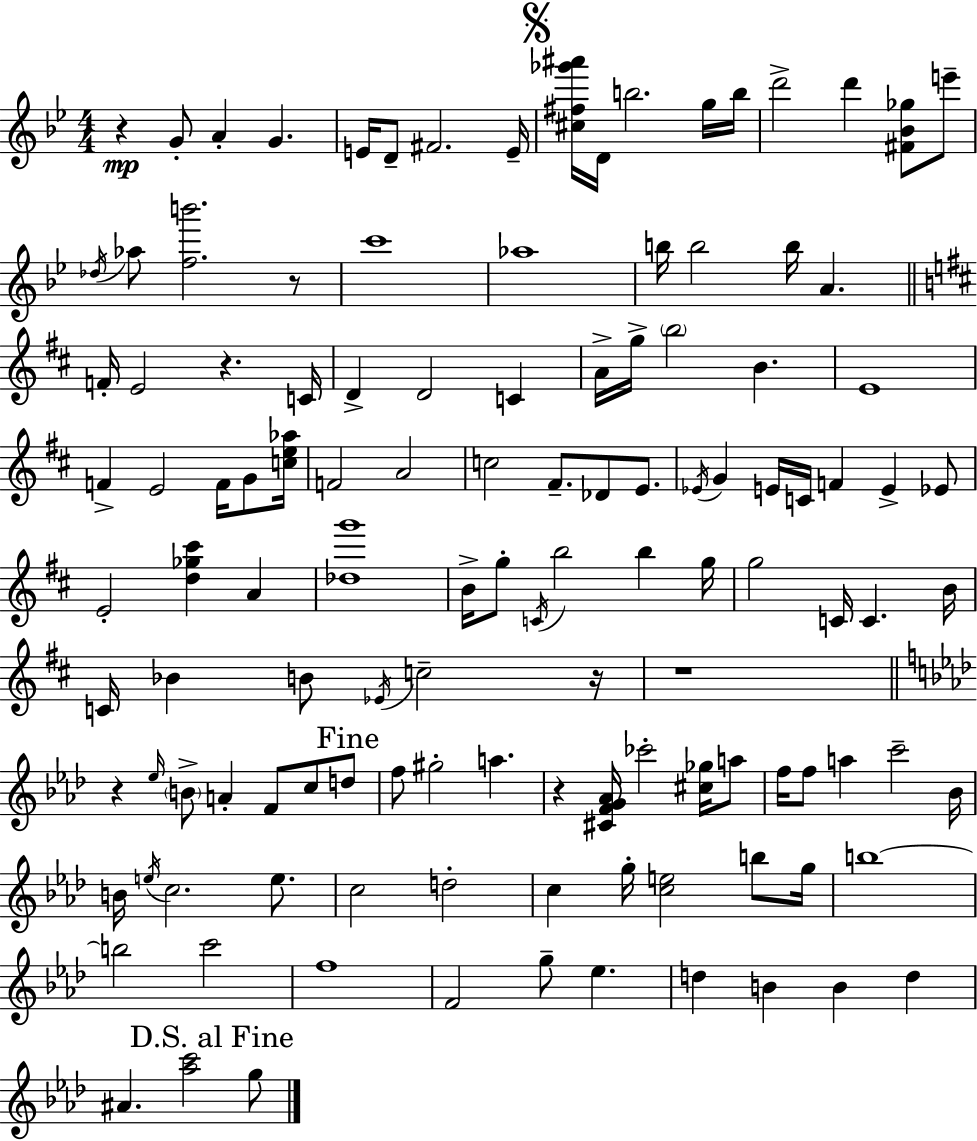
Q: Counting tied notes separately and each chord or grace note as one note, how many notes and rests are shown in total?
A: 123